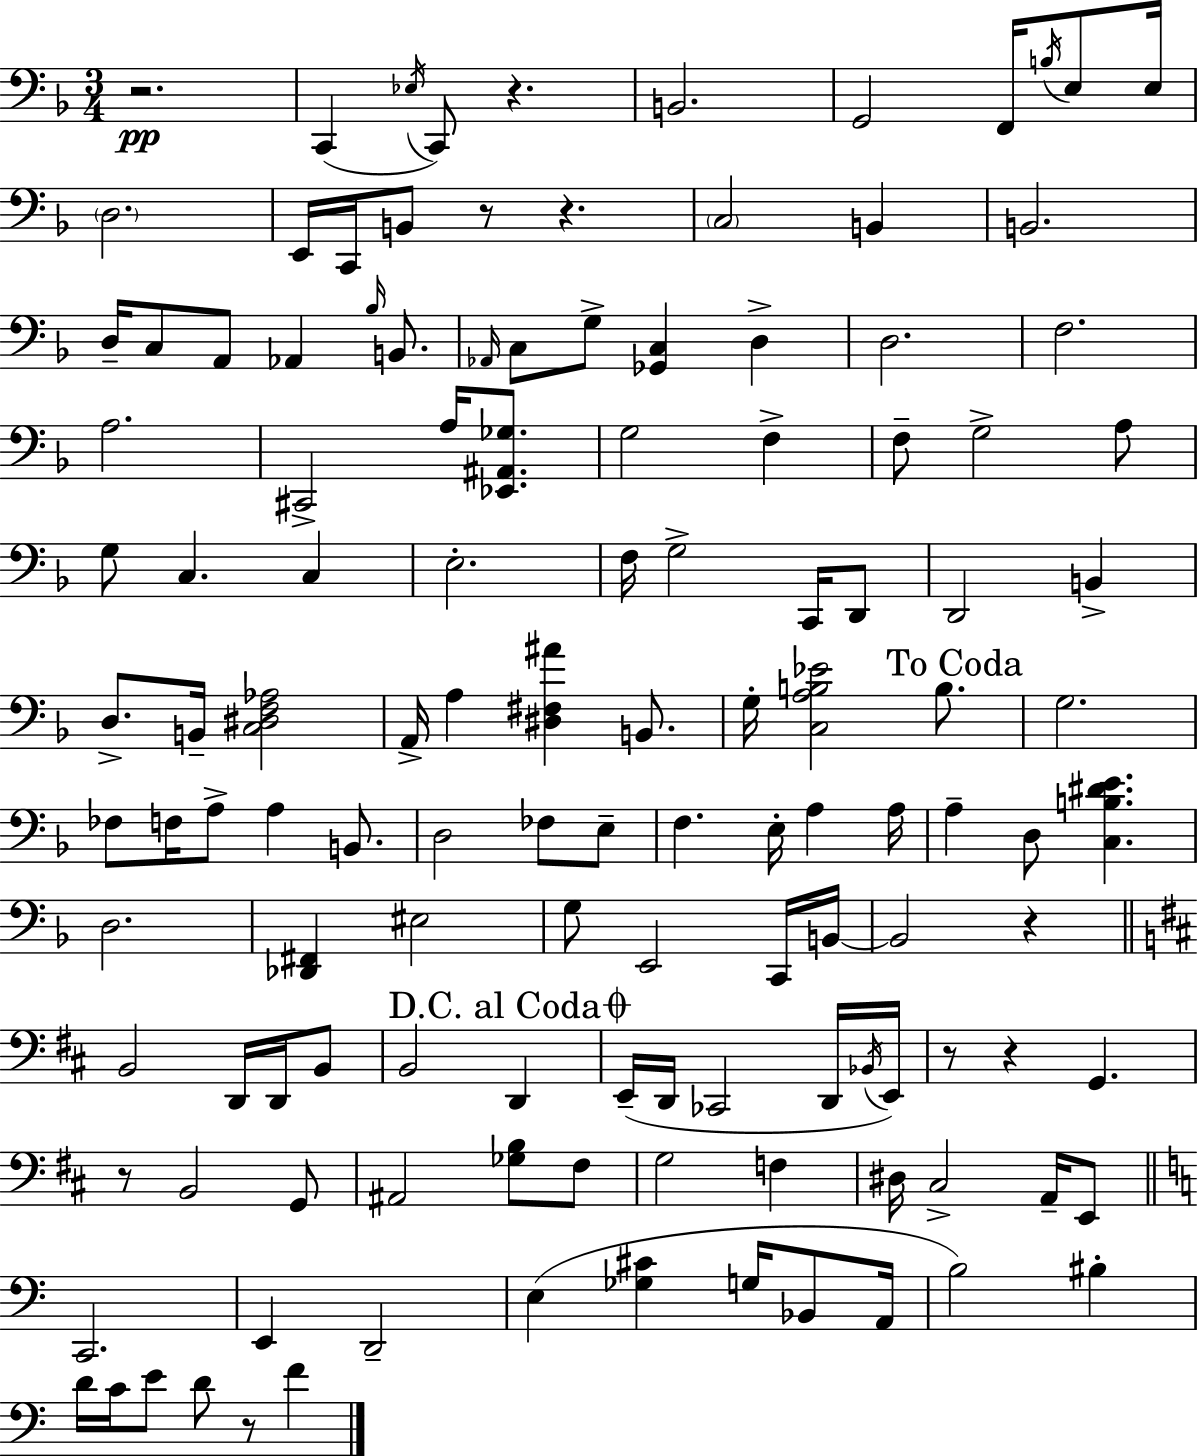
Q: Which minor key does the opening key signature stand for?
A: D minor